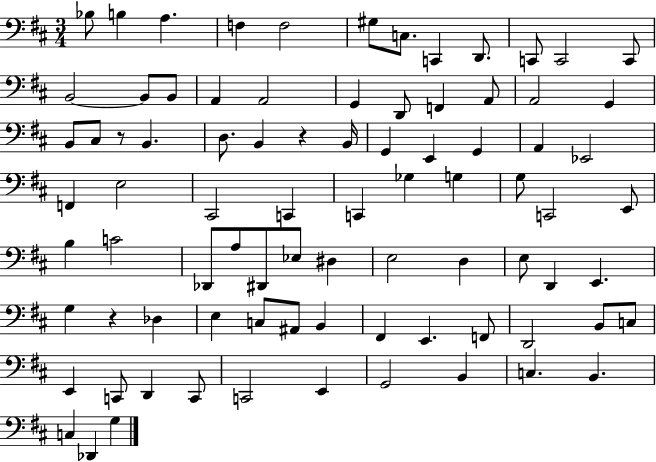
{
  \clef bass
  \numericTimeSignature
  \time 3/4
  \key d \major
  bes8 b4 a4. | f4 f2 | gis8 c8. c,4 d,8. | c,8 c,2 c,8 | \break b,2~ b,8 b,8 | a,4 a,2 | g,4 d,8 f,4 a,8 | a,2 g,4 | \break b,8 cis8 r8 b,4. | d8. b,4 r4 b,16 | g,4 e,4 g,4 | a,4 ees,2 | \break f,4 e2 | cis,2 c,4 | c,4 ges4 g4 | g8 c,2 e,8 | \break b4 c'2 | des,8 a8 dis,8 ees8 dis4 | e2 d4 | e8 d,4 e,4. | \break g4 r4 des4 | e4 c8 ais,8 b,4 | fis,4 e,4. f,8 | d,2 b,8 c8 | \break e,4 c,8 d,4 c,8 | c,2 e,4 | g,2 b,4 | c4. b,4. | \break c4 des,4 g4 | \bar "|."
}